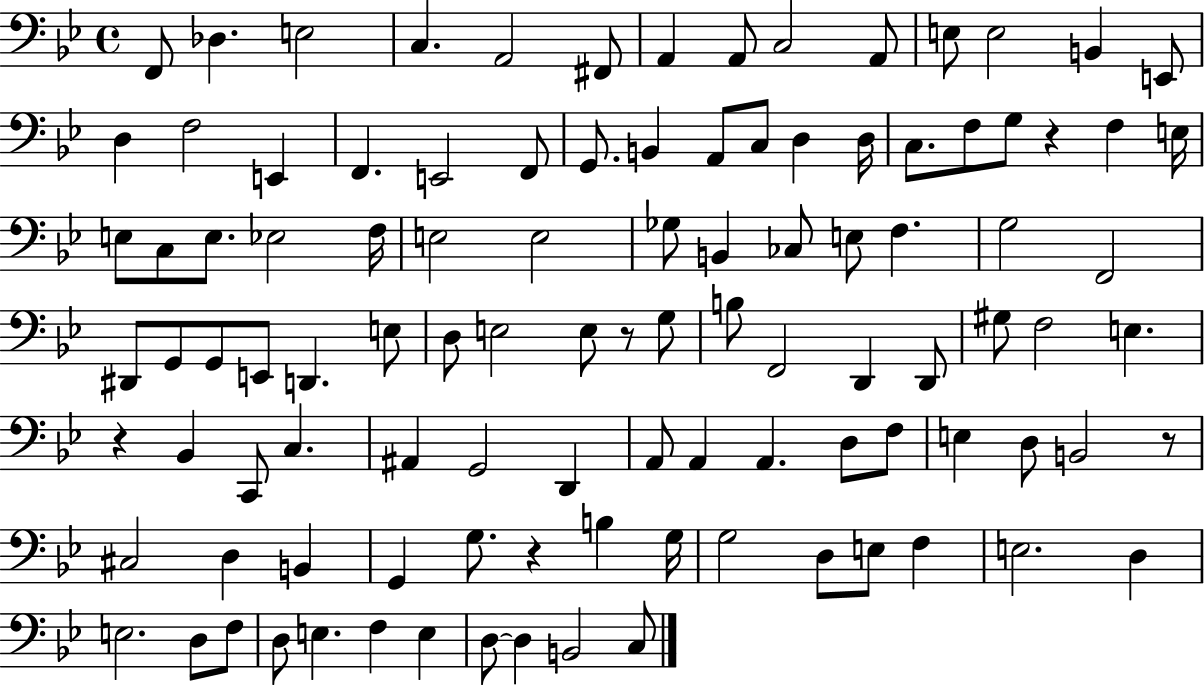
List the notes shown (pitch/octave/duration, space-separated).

F2/e Db3/q. E3/h C3/q. A2/h F#2/e A2/q A2/e C3/h A2/e E3/e E3/h B2/q E2/e D3/q F3/h E2/q F2/q. E2/h F2/e G2/e. B2/q A2/e C3/e D3/q D3/s C3/e. F3/e G3/e R/q F3/q E3/s E3/e C3/e E3/e. Eb3/h F3/s E3/h E3/h Gb3/e B2/q Cb3/e E3/e F3/q. G3/h F2/h D#2/e G2/e G2/e E2/e D2/q. E3/e D3/e E3/h E3/e R/e G3/e B3/e F2/h D2/q D2/e G#3/e F3/h E3/q. R/q Bb2/q C2/e C3/q. A#2/q G2/h D2/q A2/e A2/q A2/q. D3/e F3/e E3/q D3/e B2/h R/e C#3/h D3/q B2/q G2/q G3/e. R/q B3/q G3/s G3/h D3/e E3/e F3/q E3/h. D3/q E3/h. D3/e F3/e D3/e E3/q. F3/q E3/q D3/e D3/q B2/h C3/e